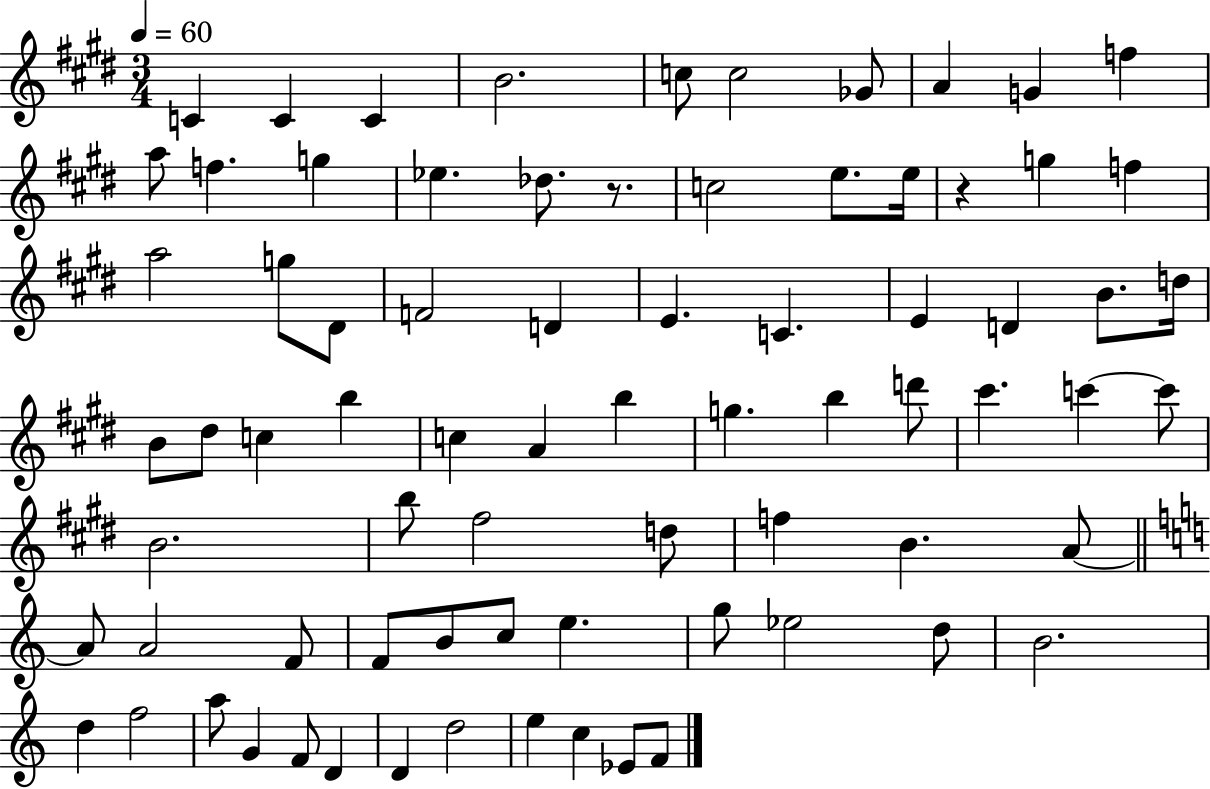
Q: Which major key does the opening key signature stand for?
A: E major